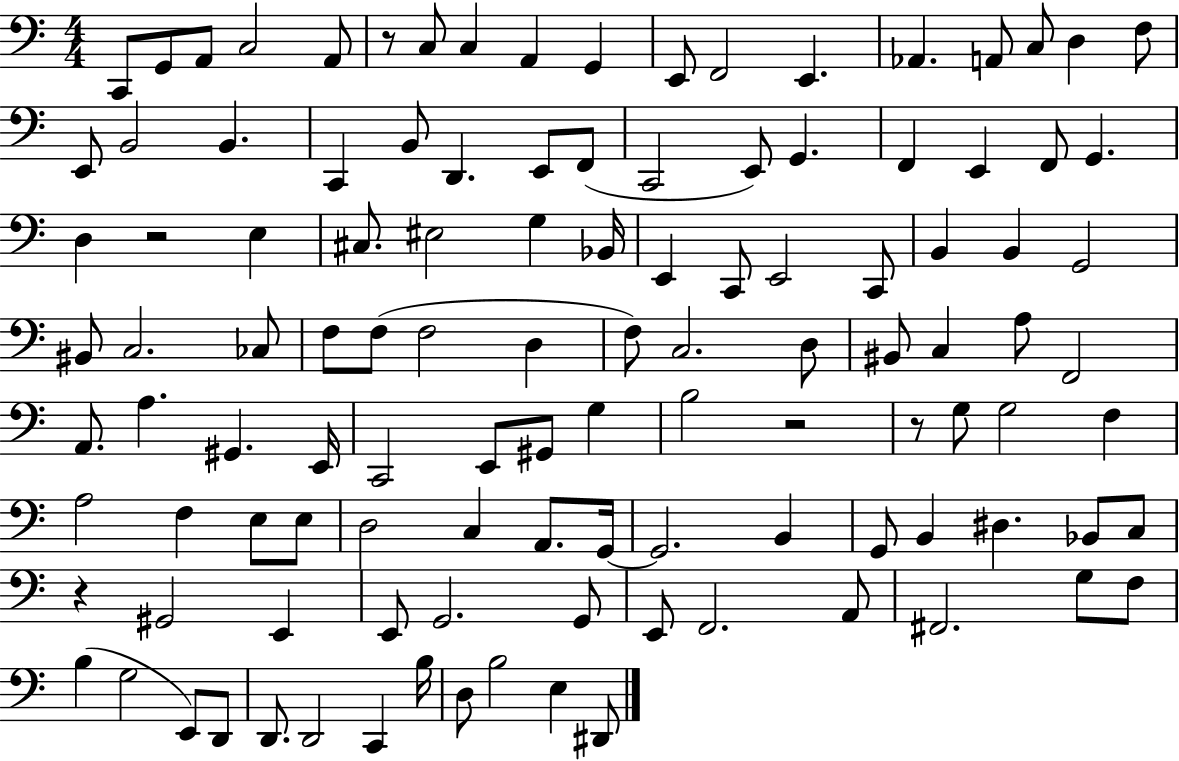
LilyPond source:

{
  \clef bass
  \numericTimeSignature
  \time 4/4
  \key c \major
  c,8 g,8 a,8 c2 a,8 | r8 c8 c4 a,4 g,4 | e,8 f,2 e,4. | aes,4. a,8 c8 d4 f8 | \break e,8 b,2 b,4. | c,4 b,8 d,4. e,8 f,8( | c,2 e,8) g,4. | f,4 e,4 f,8 g,4. | \break d4 r2 e4 | cis8. eis2 g4 bes,16 | e,4 c,8 e,2 c,8 | b,4 b,4 g,2 | \break bis,8 c2. ces8 | f8 f8( f2 d4 | f8) c2. d8 | bis,8 c4 a8 f,2 | \break a,8. a4. gis,4. e,16 | c,2 e,8 gis,8 g4 | b2 r2 | r8 g8 g2 f4 | \break a2 f4 e8 e8 | d2 c4 a,8. g,16~ | g,2. b,4 | g,8 b,4 dis4. bes,8 c8 | \break r4 gis,2 e,4 | e,8 g,2. g,8 | e,8 f,2. a,8 | fis,2. g8 f8 | \break b4( g2 e,8) d,8 | d,8. d,2 c,4 b16 | d8 b2 e4 dis,8 | \bar "|."
}